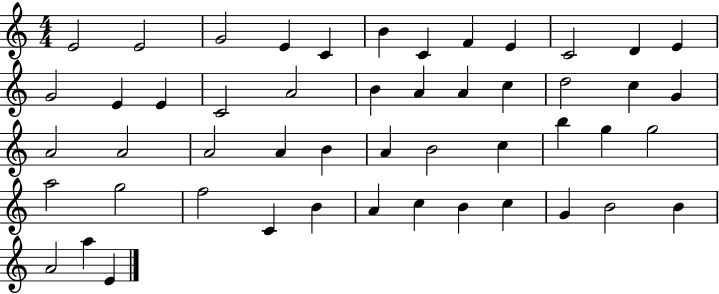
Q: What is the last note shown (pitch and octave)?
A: E4